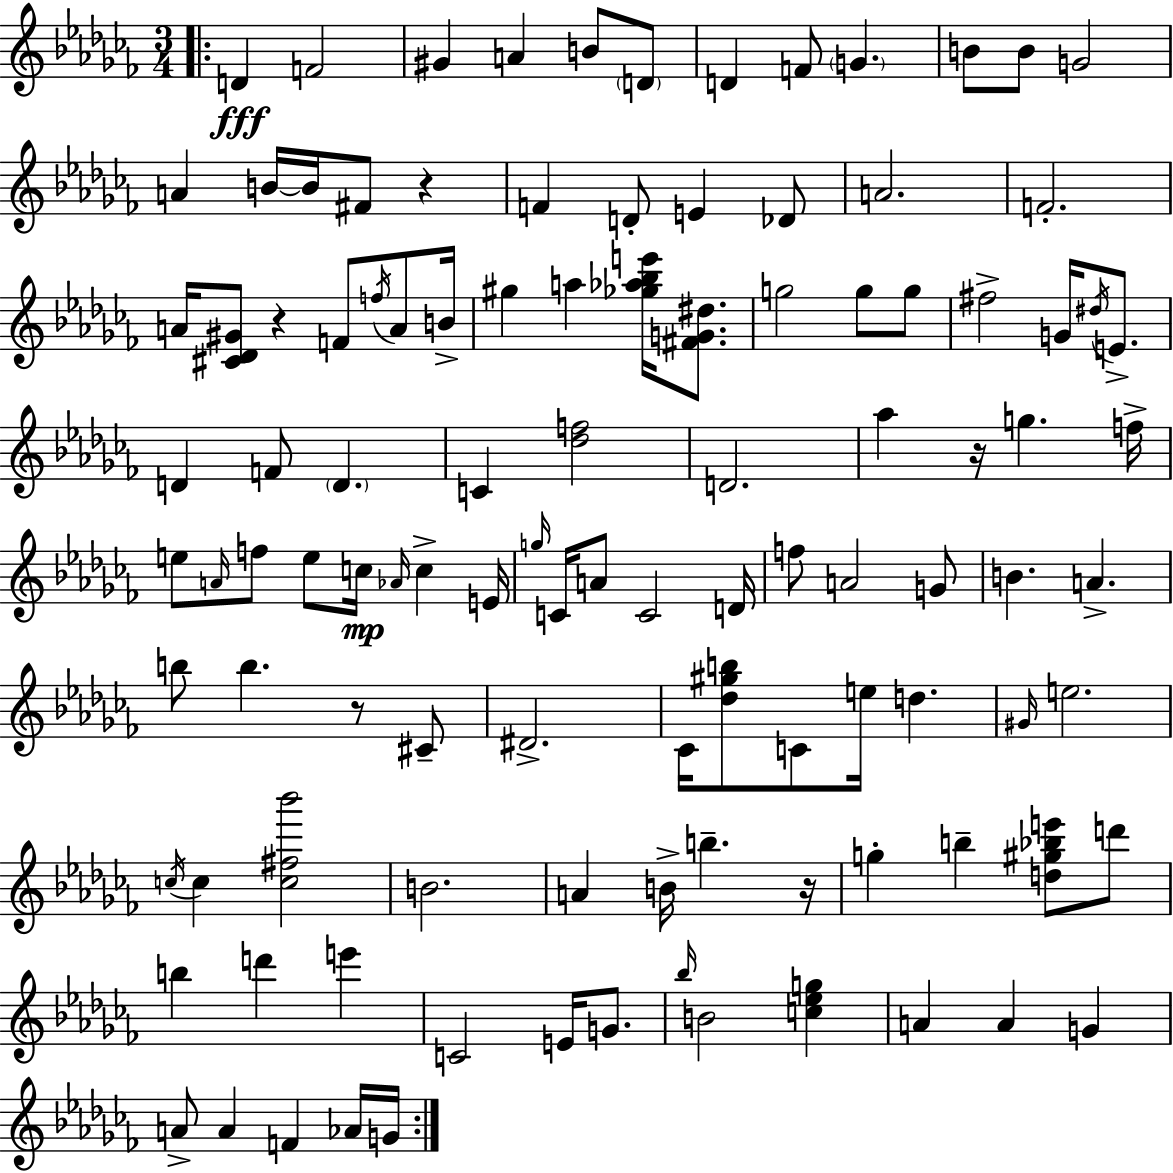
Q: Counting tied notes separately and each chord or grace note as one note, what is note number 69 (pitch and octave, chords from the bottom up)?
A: C#4